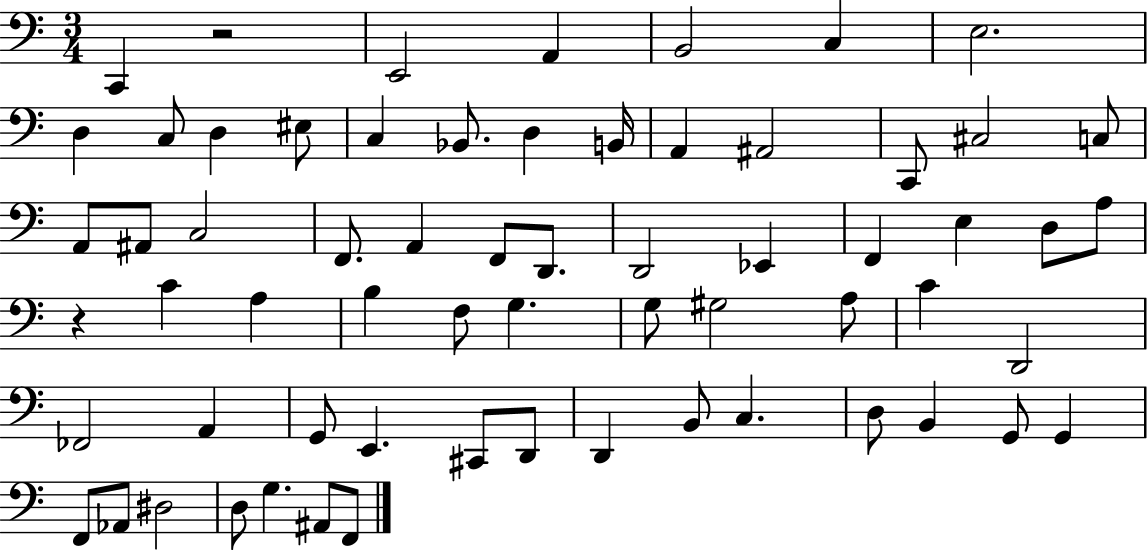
C2/q R/h E2/h A2/q B2/h C3/q E3/h. D3/q C3/e D3/q E#3/e C3/q Bb2/e. D3/q B2/s A2/q A#2/h C2/e C#3/h C3/e A2/e A#2/e C3/h F2/e. A2/q F2/e D2/e. D2/h Eb2/q F2/q E3/q D3/e A3/e R/q C4/q A3/q B3/q F3/e G3/q. G3/e G#3/h A3/e C4/q D2/h Fb2/h A2/q G2/e E2/q. C#2/e D2/e D2/q B2/e C3/q. D3/e B2/q G2/e G2/q F2/e Ab2/e D#3/h D3/e G3/q. A#2/e F2/e